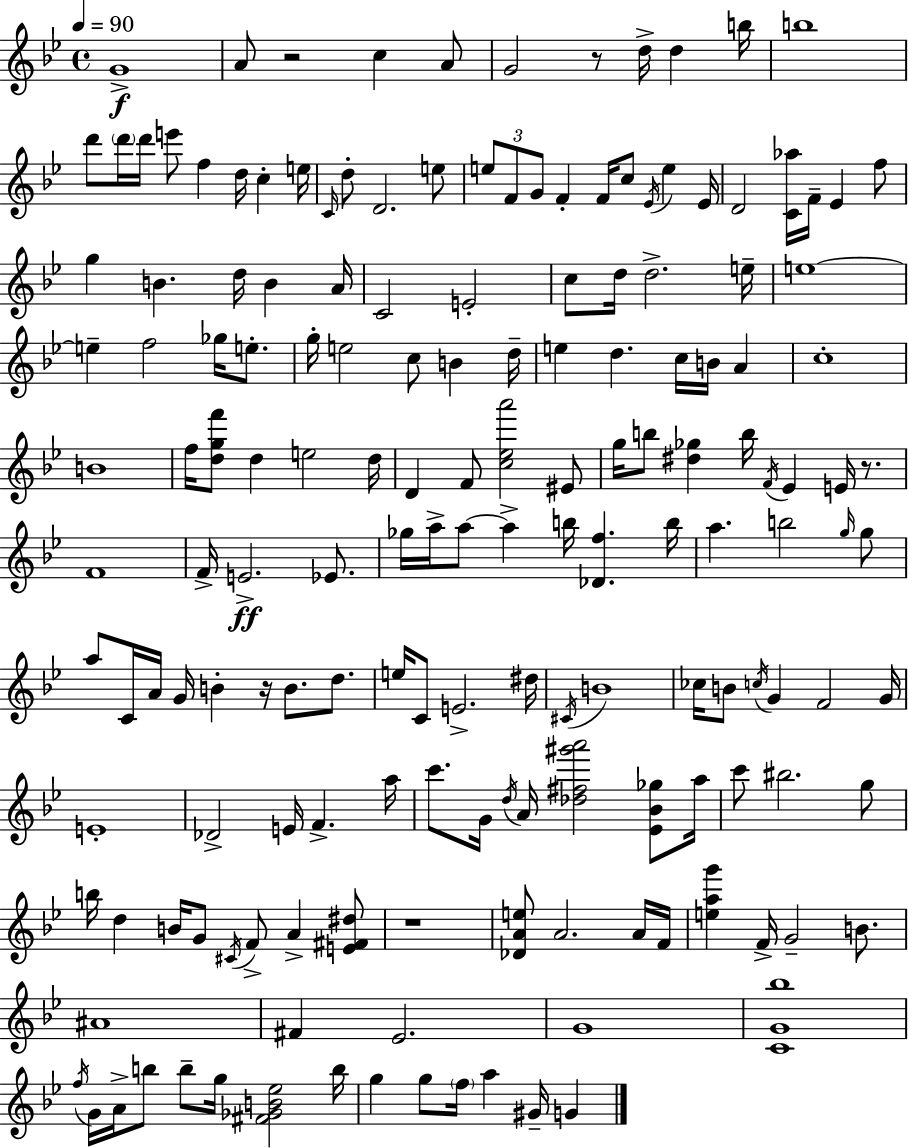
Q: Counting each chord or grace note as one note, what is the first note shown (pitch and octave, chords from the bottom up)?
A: G4